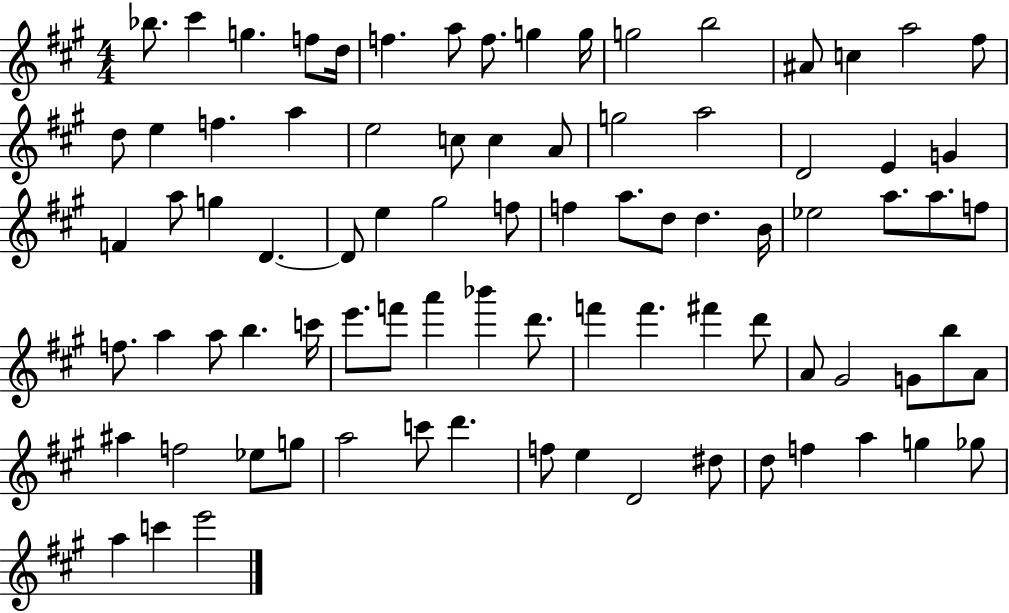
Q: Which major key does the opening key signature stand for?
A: A major